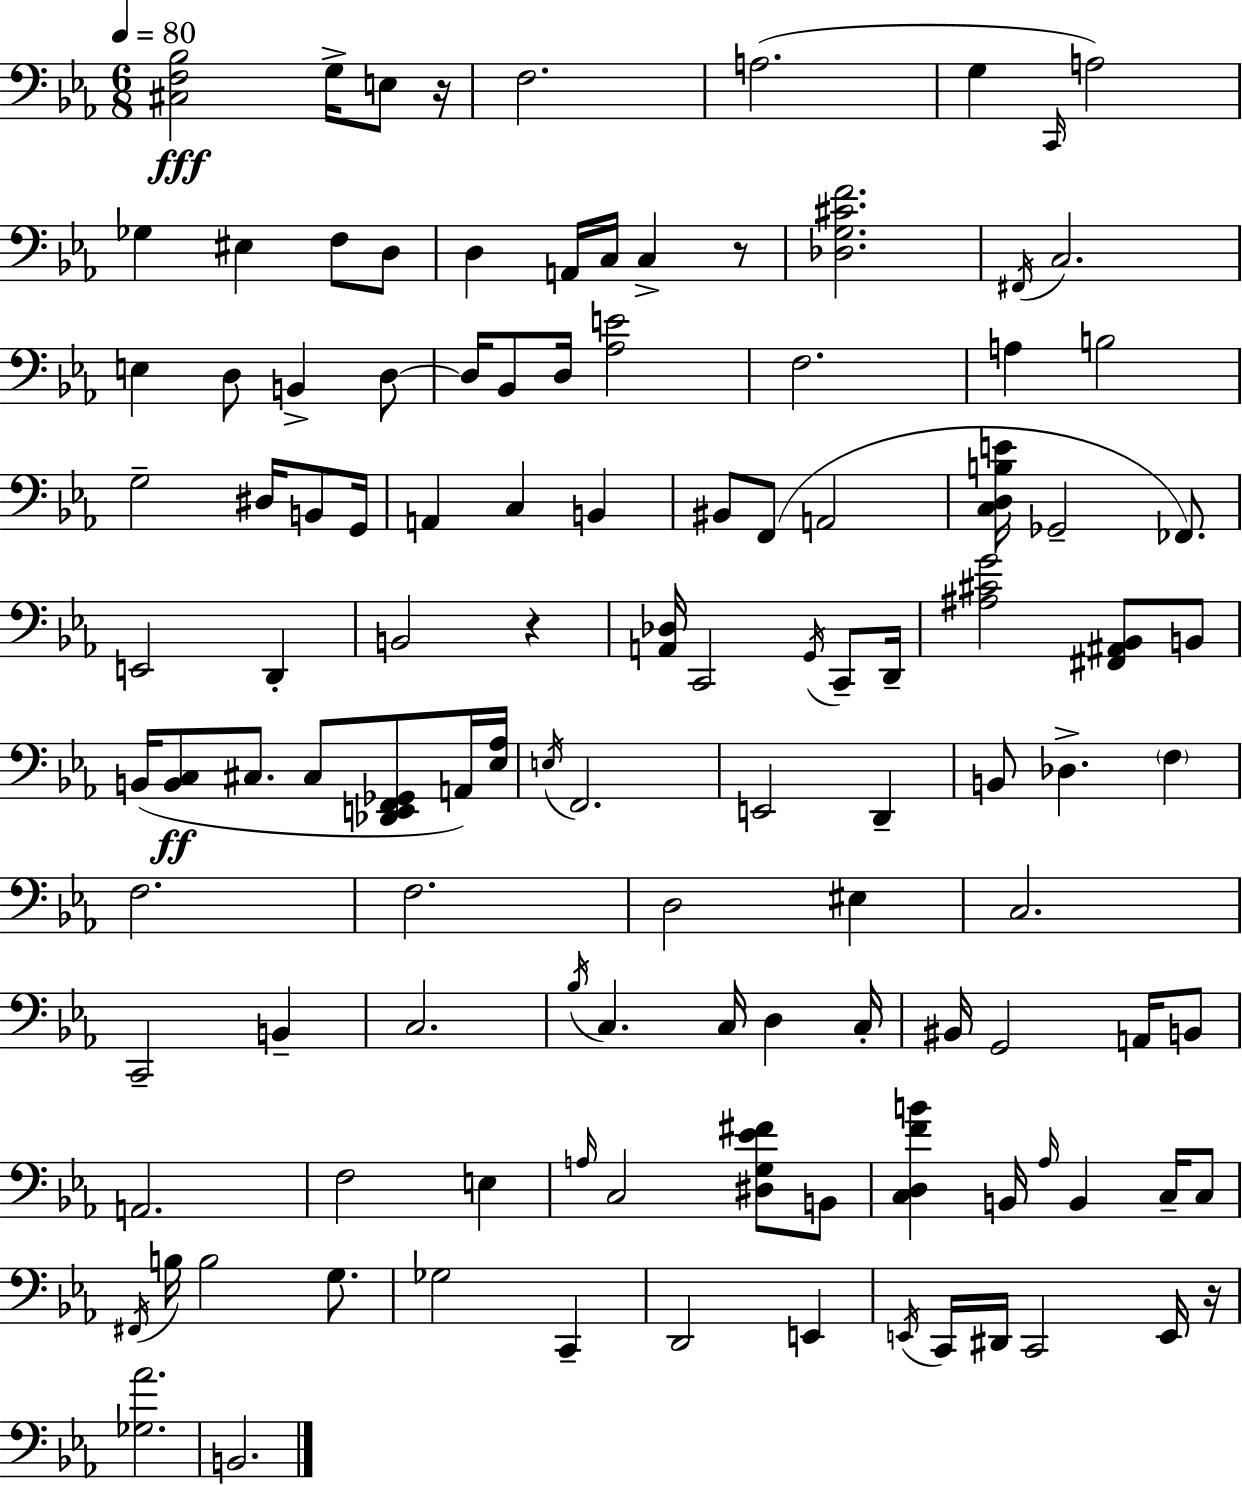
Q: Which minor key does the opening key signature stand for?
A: C minor